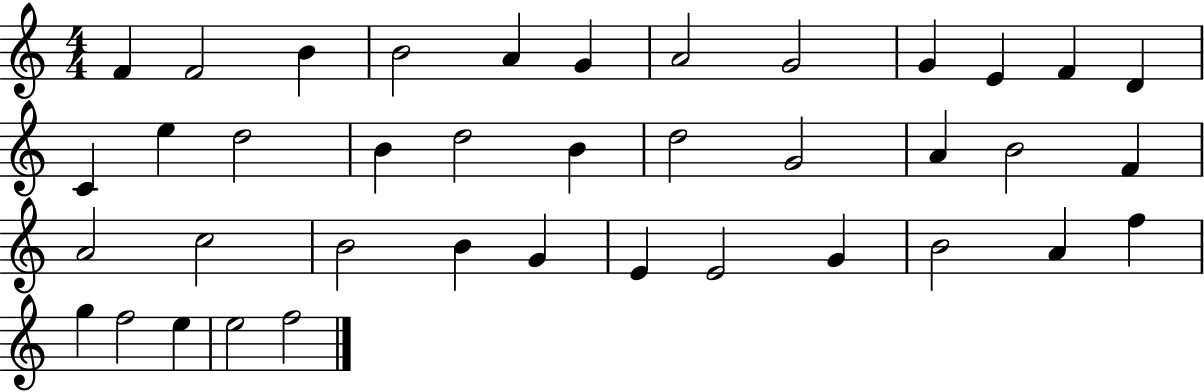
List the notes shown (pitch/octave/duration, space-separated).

F4/q F4/h B4/q B4/h A4/q G4/q A4/h G4/h G4/q E4/q F4/q D4/q C4/q E5/q D5/h B4/q D5/h B4/q D5/h G4/h A4/q B4/h F4/q A4/h C5/h B4/h B4/q G4/q E4/q E4/h G4/q B4/h A4/q F5/q G5/q F5/h E5/q E5/h F5/h